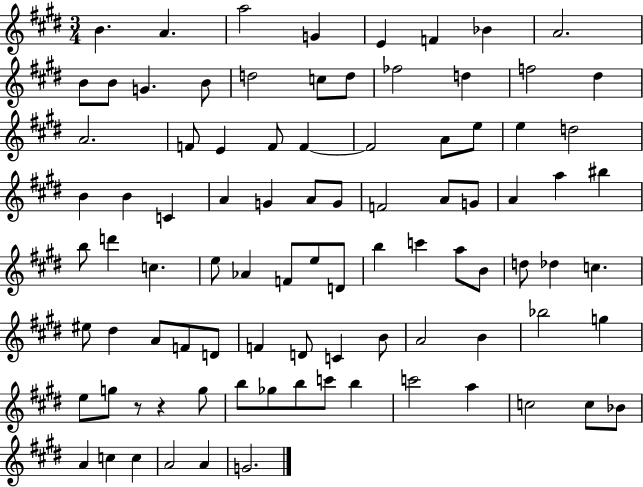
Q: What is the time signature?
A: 3/4